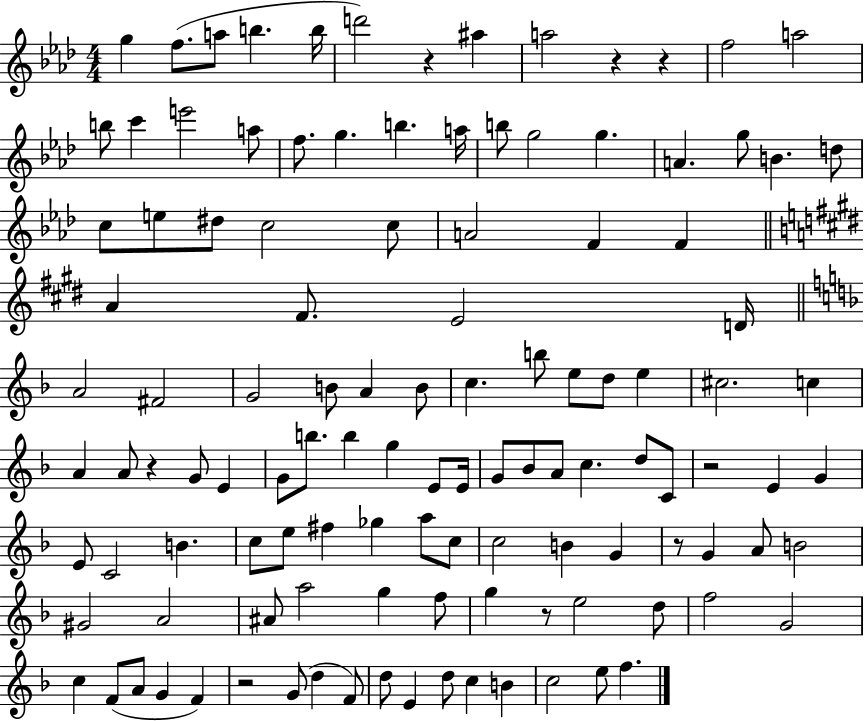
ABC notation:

X:1
T:
M:4/4
L:1/8
K:Ab
g2 (f3/2 =a =b3 =b/2 | =d'4) z2 ^a2 | =a4 z2 z2 | f4 =a4 |
=b c'2 =e'4 =a | f3/2 g3 =b3 =a/2 | =b g4 g3 | =A3 g =B3 =d |
c =e ^d c4 c | =A4 F2 F2 ||
K:E
A2 F3/2 E4 =D/2 ||
K:F
A4 ^F4 | G4 =B A2 =B | c3 =b e d e2 | ^c6 =c2 |
A2 A z2 G E2 | G =b3/2 =b2 g2 E E/2 | G B A c3 d C | z4 E2 G2 |
E C4 =B3 | c e ^f2 _g2 a c | c4 =B2 G2 | z G2 A =B4 |
^G4 A4 | ^A =a4 g2 f | g2 z e4 d | f4 G4 |
c2 (F A G2 F2) | z4 (G d2 F) | d E2 d c2 =B2 | c4 e f3 |]